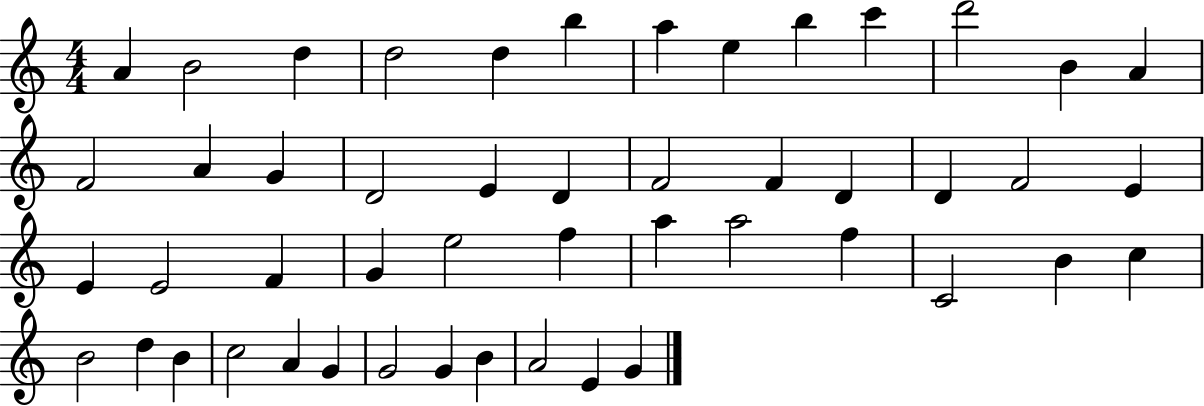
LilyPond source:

{
  \clef treble
  \numericTimeSignature
  \time 4/4
  \key c \major
  a'4 b'2 d''4 | d''2 d''4 b''4 | a''4 e''4 b''4 c'''4 | d'''2 b'4 a'4 | \break f'2 a'4 g'4 | d'2 e'4 d'4 | f'2 f'4 d'4 | d'4 f'2 e'4 | \break e'4 e'2 f'4 | g'4 e''2 f''4 | a''4 a''2 f''4 | c'2 b'4 c''4 | \break b'2 d''4 b'4 | c''2 a'4 g'4 | g'2 g'4 b'4 | a'2 e'4 g'4 | \break \bar "|."
}